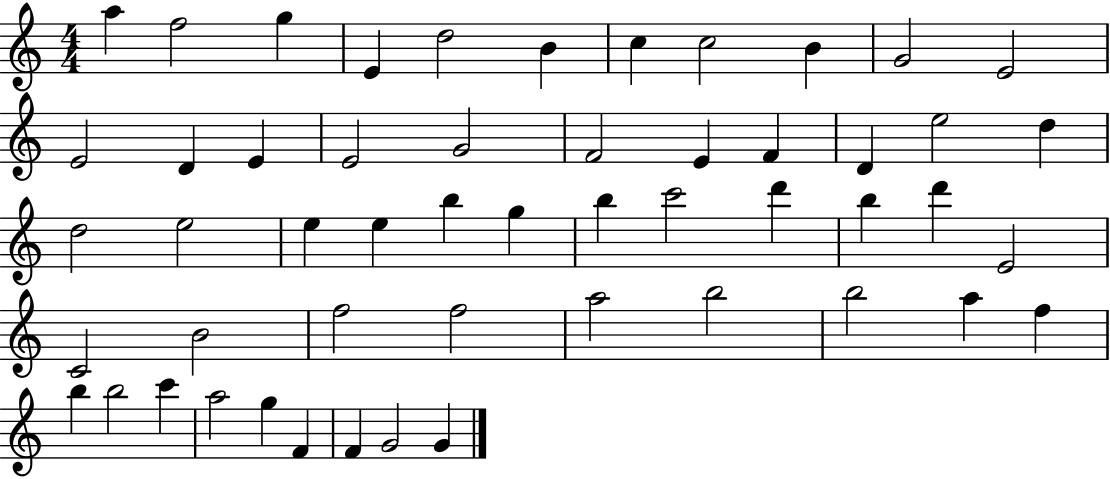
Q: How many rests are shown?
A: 0